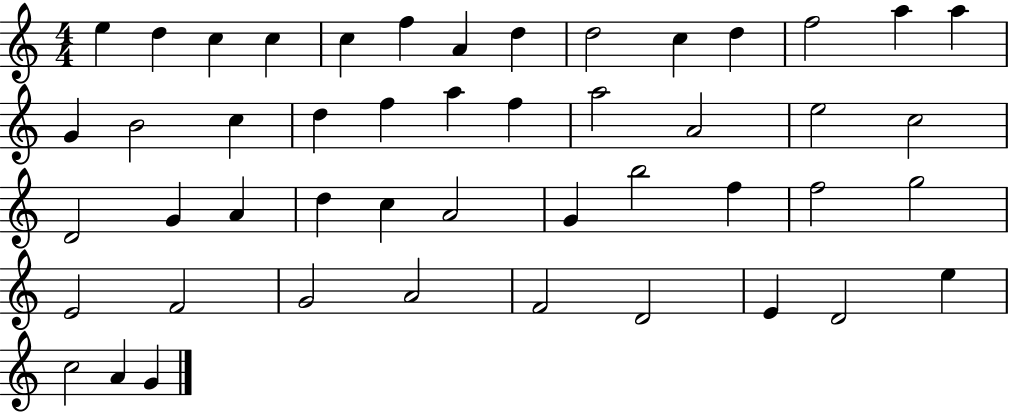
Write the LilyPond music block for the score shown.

{
  \clef treble
  \numericTimeSignature
  \time 4/4
  \key c \major
  e''4 d''4 c''4 c''4 | c''4 f''4 a'4 d''4 | d''2 c''4 d''4 | f''2 a''4 a''4 | \break g'4 b'2 c''4 | d''4 f''4 a''4 f''4 | a''2 a'2 | e''2 c''2 | \break d'2 g'4 a'4 | d''4 c''4 a'2 | g'4 b''2 f''4 | f''2 g''2 | \break e'2 f'2 | g'2 a'2 | f'2 d'2 | e'4 d'2 e''4 | \break c''2 a'4 g'4 | \bar "|."
}